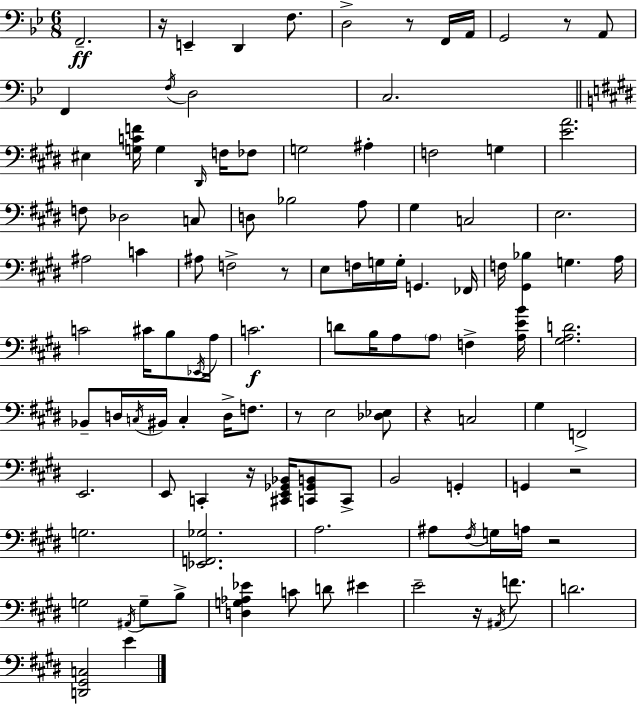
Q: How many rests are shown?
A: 10